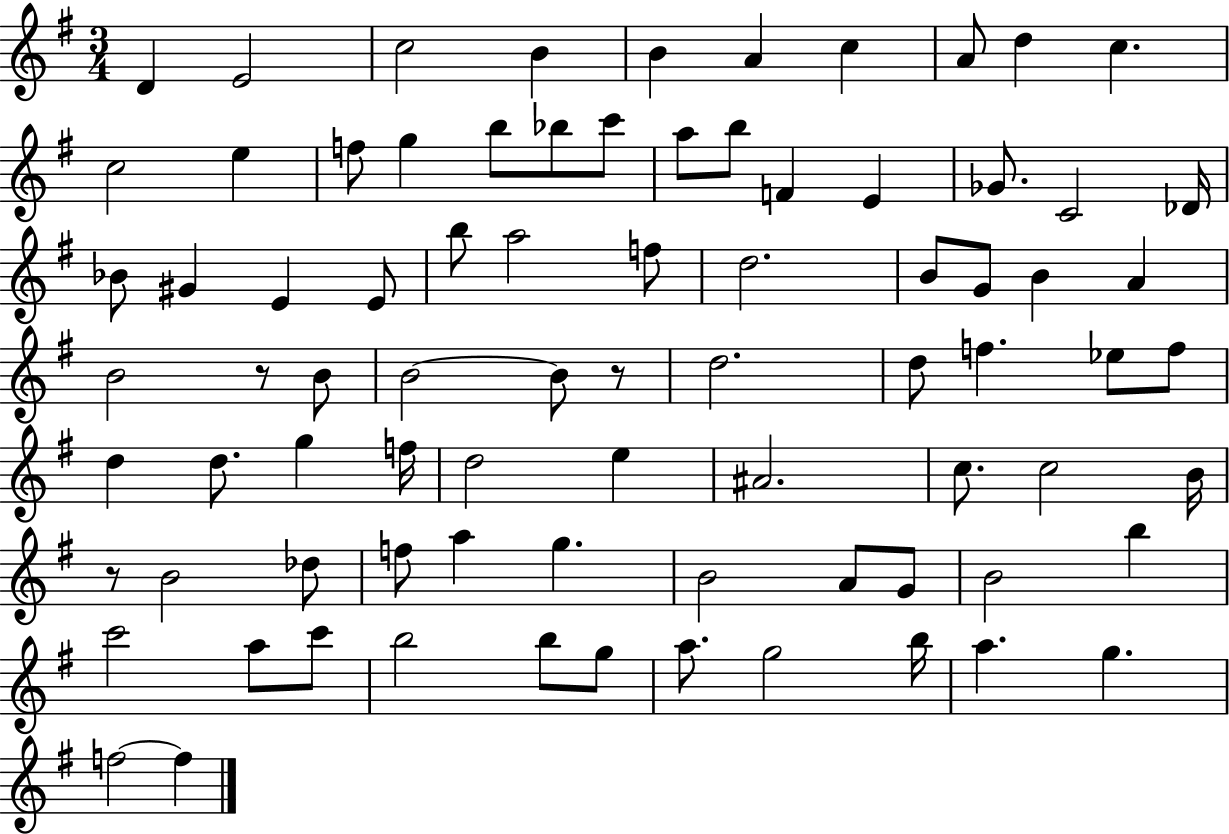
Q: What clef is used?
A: treble